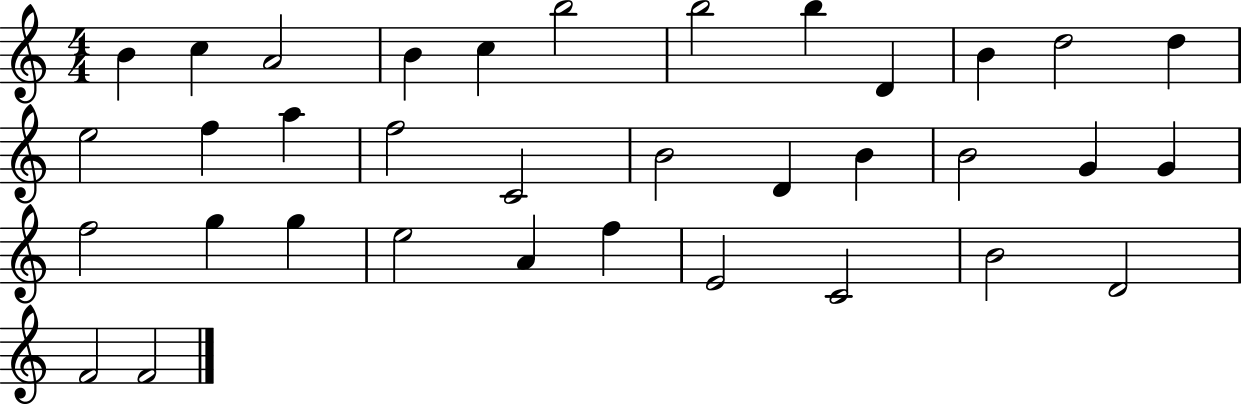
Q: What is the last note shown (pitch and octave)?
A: F4